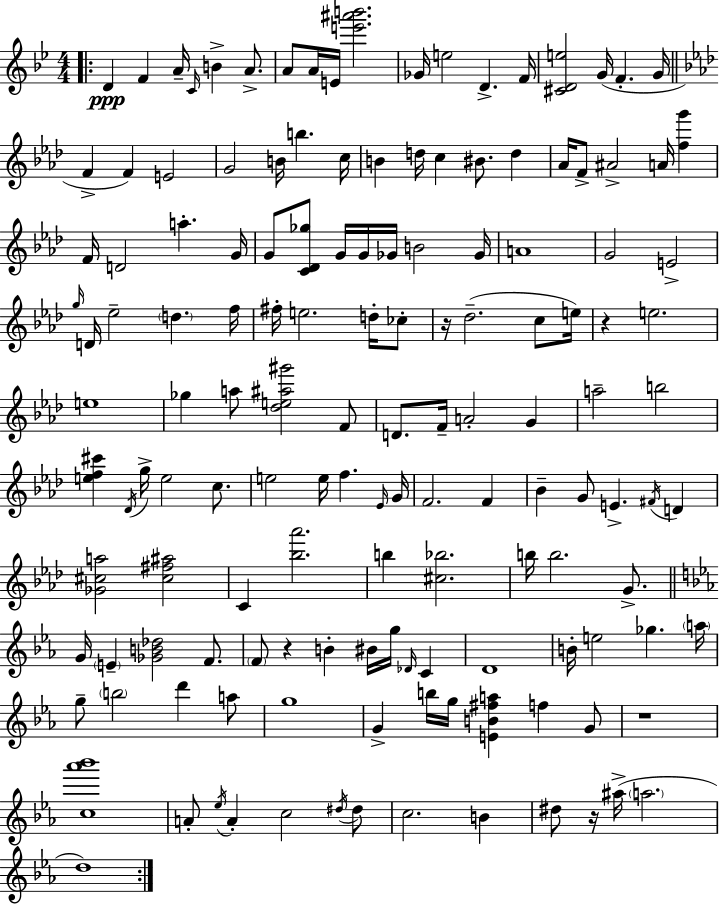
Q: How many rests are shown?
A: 5